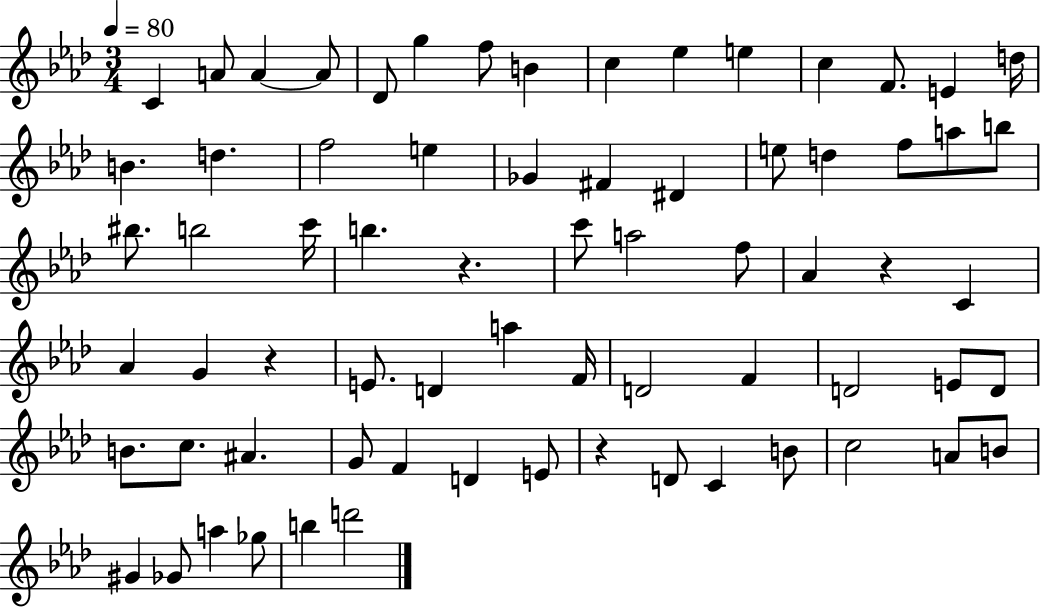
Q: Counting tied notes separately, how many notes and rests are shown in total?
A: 70